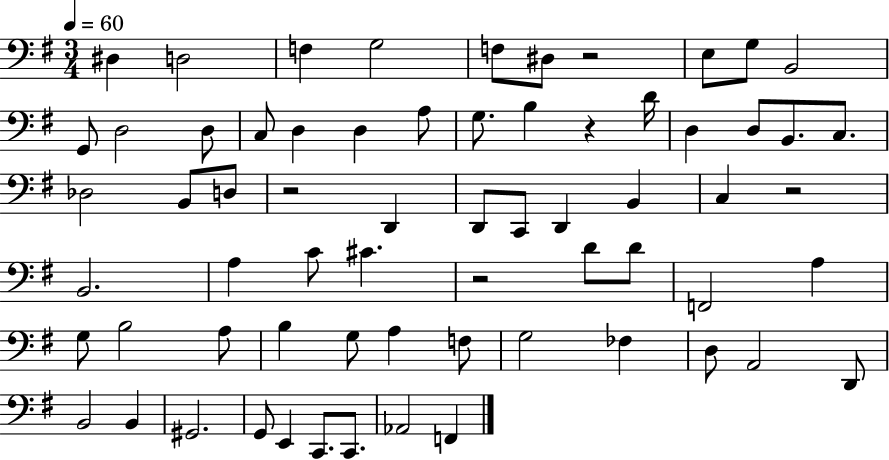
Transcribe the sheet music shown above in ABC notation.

X:1
T:
M:3/4
L:1/8
Q:1/4=60
K:G clef=bass
^D,2 =D,4 | =F,2 G,4 | =F, ^D, z4 | E, G, B,,4 |
G,, D,4 D, | C, D,2 D,2 A, | G,3/2 B,2 z2 D/2 | D,2 D, B,,3/2 C,3/2 |
_D,4 B,, =D, | z4 D,,2 | D,, C,, D,,2 B,,2 | C,2 z4 |
B,,6 | A,2 C ^C3 | z4 D D | =F,,4 A,2 |
G, B,4 A, | B,2 G, A,2 =F, | G,4 _F,2 | D, A,,4 D,, |
B,,4 B,,2 | ^G,,6 | G,, E,,2 C,,3/2 C,,3/2 | _A,,4 =F,,2 |]